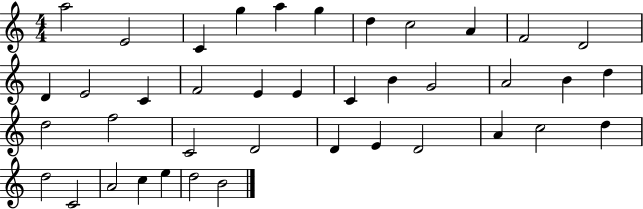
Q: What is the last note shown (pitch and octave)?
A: B4